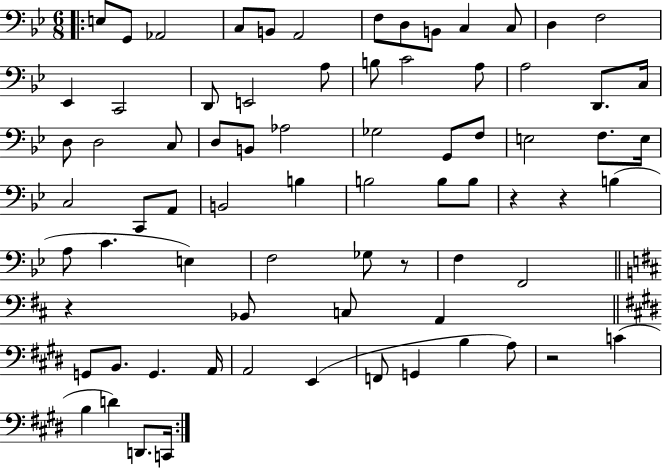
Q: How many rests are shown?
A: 5